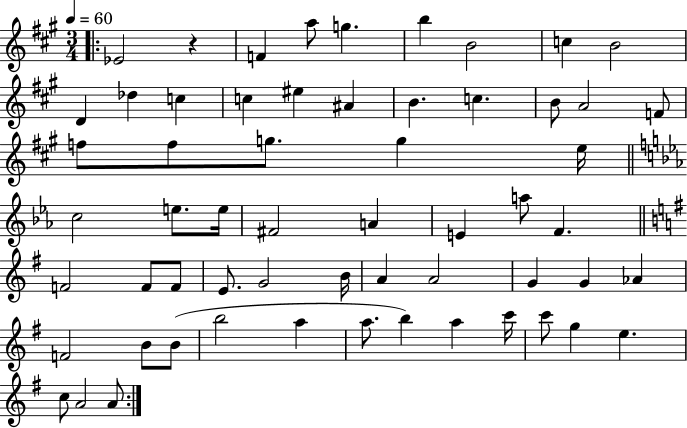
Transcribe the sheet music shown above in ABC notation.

X:1
T:
M:3/4
L:1/8
Q:1/4=60
K:A
|: _E4 z2 | =F2 a =g3 | b2 B4 | =c2 B4 |
D2 _d2 =c2 | =c2 ^e2 ^A2 | B3 =c3 | B A4 =F |
=f =f =g3/2 =g2 e/2 ||
K:Eb
c4 =e3/2 =e/2 | ^F4 =A2 | =E2 =a F3 ||
K:G
=F4 =F =F | E3/2 G4 B/2 | A2 A4 | G2 G2 _A2 |
=F4 B (B | b4 a2 | a3/2 b2) a2 c'/2 | c' g2 e3 |
c A4 A :|